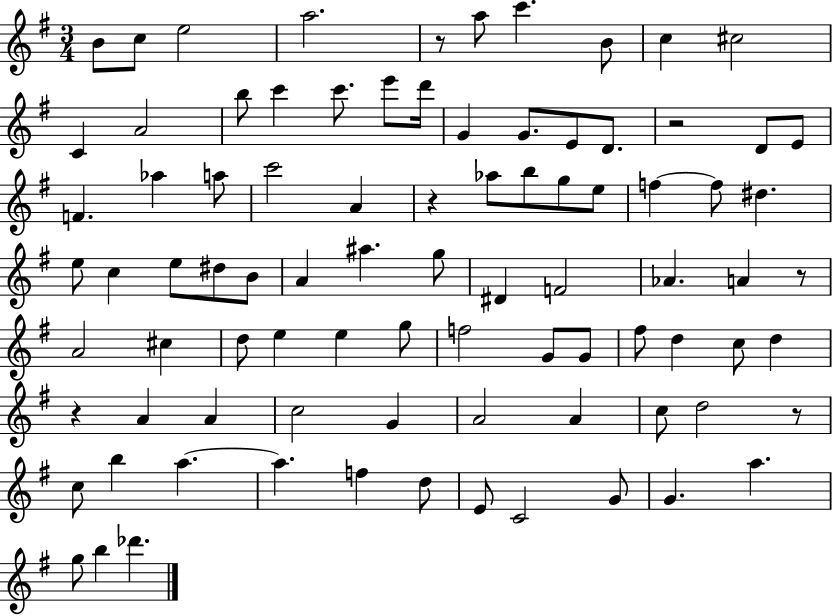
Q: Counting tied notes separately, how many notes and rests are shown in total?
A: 87